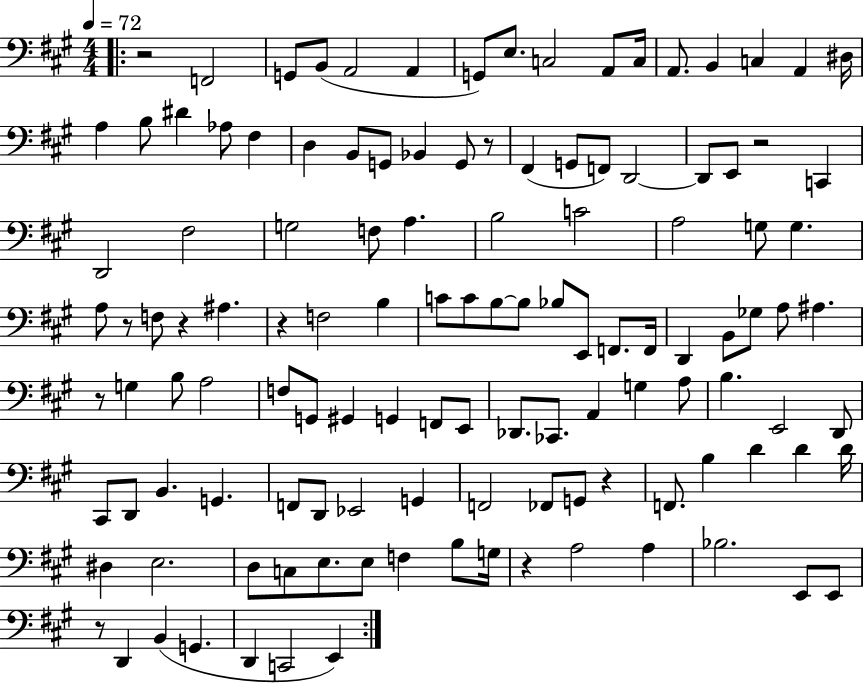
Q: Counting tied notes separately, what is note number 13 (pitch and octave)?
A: C3